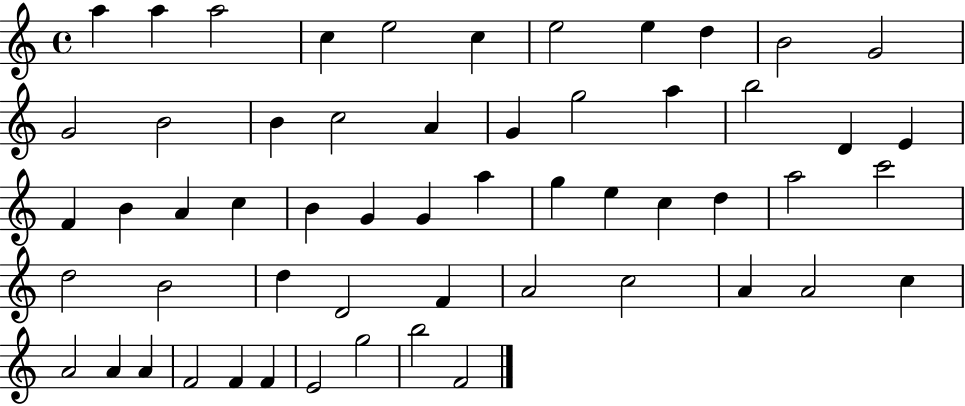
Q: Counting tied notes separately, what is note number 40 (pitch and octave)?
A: D4